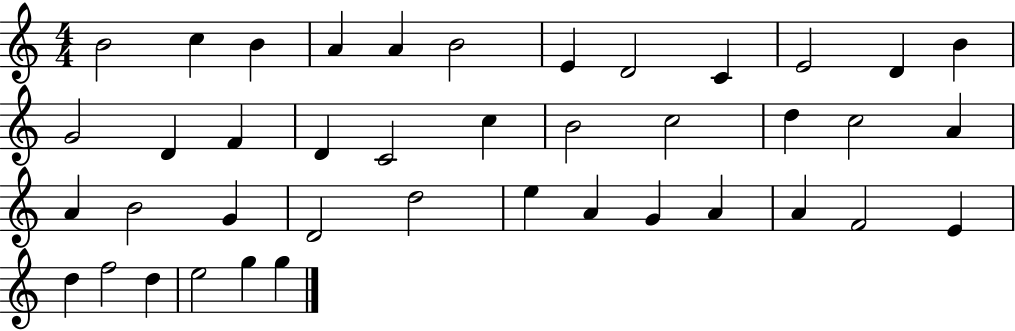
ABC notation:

X:1
T:
M:4/4
L:1/8
K:C
B4 c2 B2 | A2 A2 B4 | E2 D4 C2 | E4 D2 B2 |
G4 D2 F2 | D2 C4 c2 | B4 c4 | d2 c4 A2 |
A2 B4 G2 | D4 d4 | e2 A2 G2 A2 | A2 F4 E2 |
d2 f4 d2 | e4 g2 g2 |]